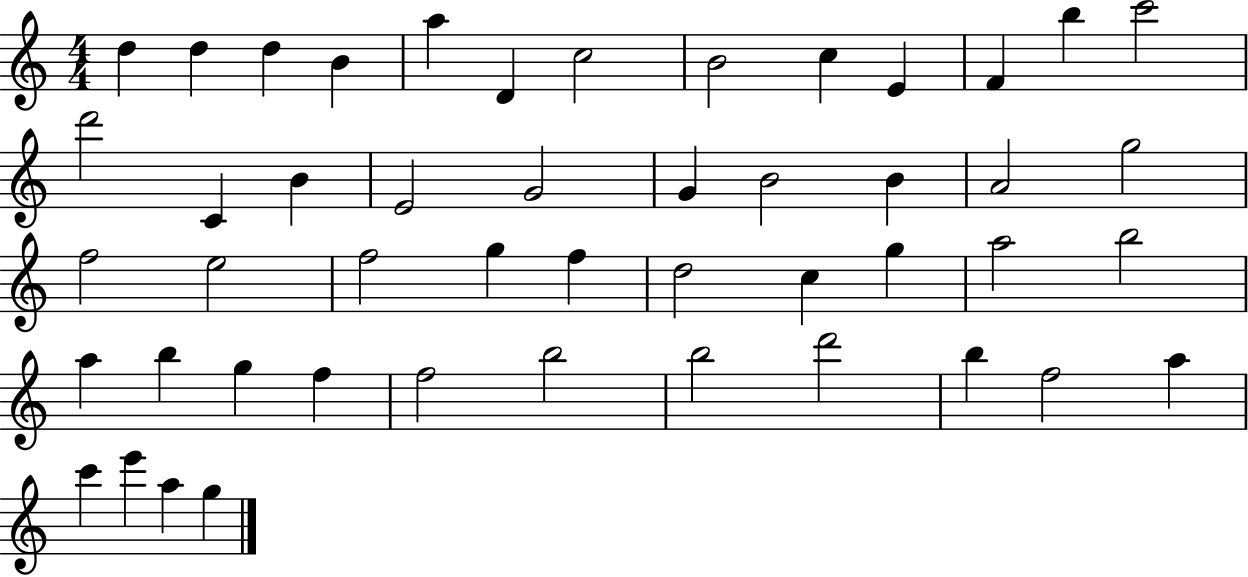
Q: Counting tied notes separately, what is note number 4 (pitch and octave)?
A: B4